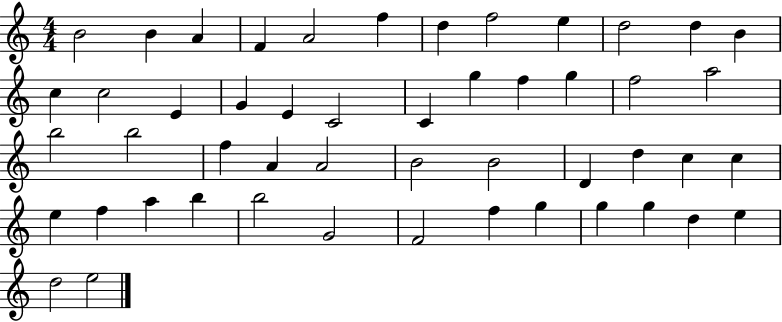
B4/h B4/q A4/q F4/q A4/h F5/q D5/q F5/h E5/q D5/h D5/q B4/q C5/q C5/h E4/q G4/q E4/q C4/h C4/q G5/q F5/q G5/q F5/h A5/h B5/h B5/h F5/q A4/q A4/h B4/h B4/h D4/q D5/q C5/q C5/q E5/q F5/q A5/q B5/q B5/h G4/h F4/h F5/q G5/q G5/q G5/q D5/q E5/q D5/h E5/h